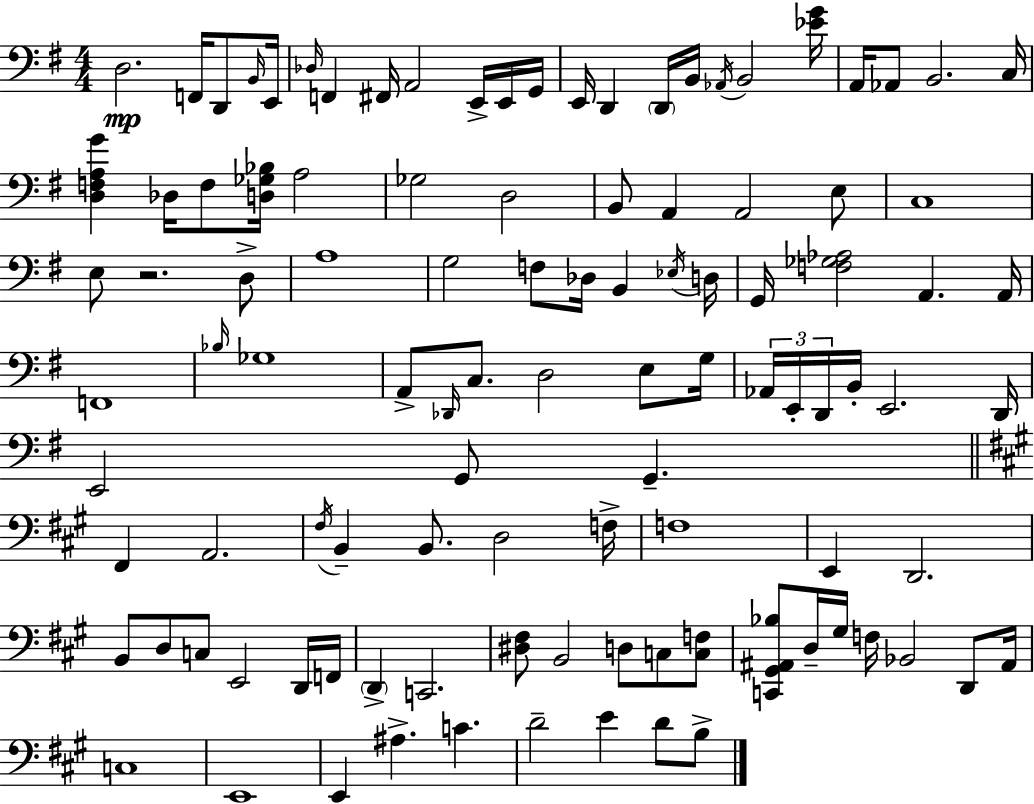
{
  \clef bass
  \numericTimeSignature
  \time 4/4
  \key g \major
  d2.\mp f,16 d,8 \grace { b,16 } e,16 | \grace { des16 } f,4 fis,16 a,2 e,16-> e,16 g,16 | e,16 d,4 \parenthesize d,16 b,16 \acciaccatura { aes,16 } b,2 <ees' g'>16 | a,16 aes,8 b,2. c16 | \break <d f a g'>4 des16 f8 <d ges bes>16 a2 | ges2 d2 | b,8 a,4 a,2 e8 | c1 | \break e8 r2. d8-> | a1 | g2 f8 des16 b,4 \acciaccatura { ees16 } d16 | g,16 <f ges aes>2 a,4. a,16 | \break f,1 | \grace { bes16 } ges1 | a,8-> \grace { des,16 } c8. d2 e8 g16 | \tuplet 3/2 { aes,16 e,16-. d,16 } b,16-. e,2. d,16 | \break e,2 g,8 g,4.-- | \bar "||" \break \key a \major fis,4 a,2. | \acciaccatura { fis16 } b,4-- b,8. d2 f16-> | f1 | e,4 d,2. | \break b,8 d8 c8 e,2 d,16 f,16 | \parenthesize d,4-> c,2. | <dis fis>8 b,2 d8 c8 <c f>8 | <c, gis, ais, bes>8 d16-- gis16 f16 bes,2 d,8 ais,16 | \break c1 | e,1 | e,4 ais4.-> c'4. | d'2-- e'4 d'8 b8-> | \break \bar "|."
}